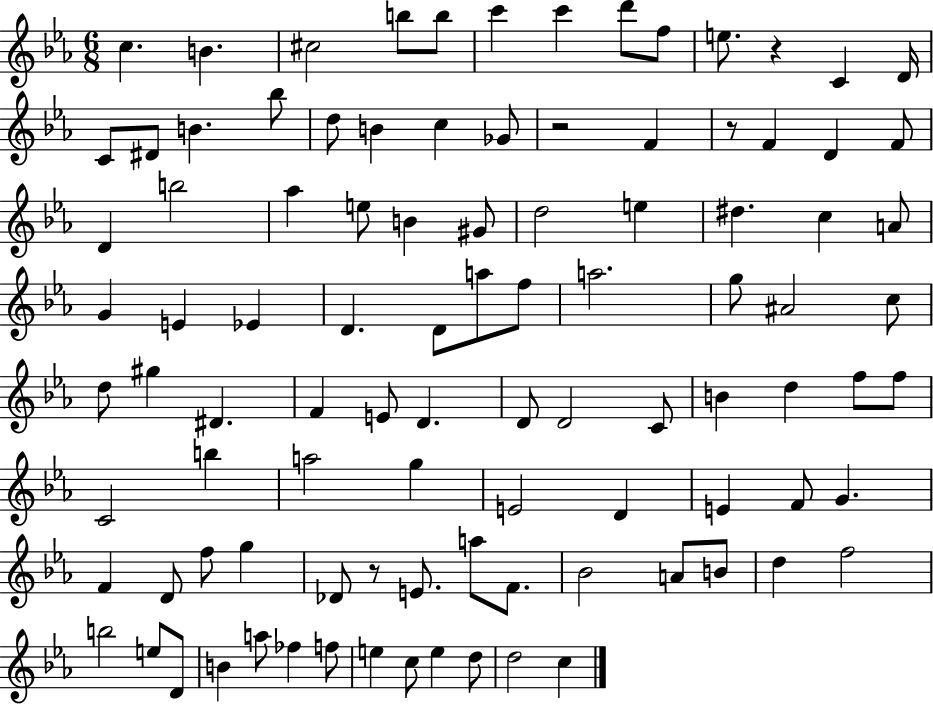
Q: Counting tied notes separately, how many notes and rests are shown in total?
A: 98